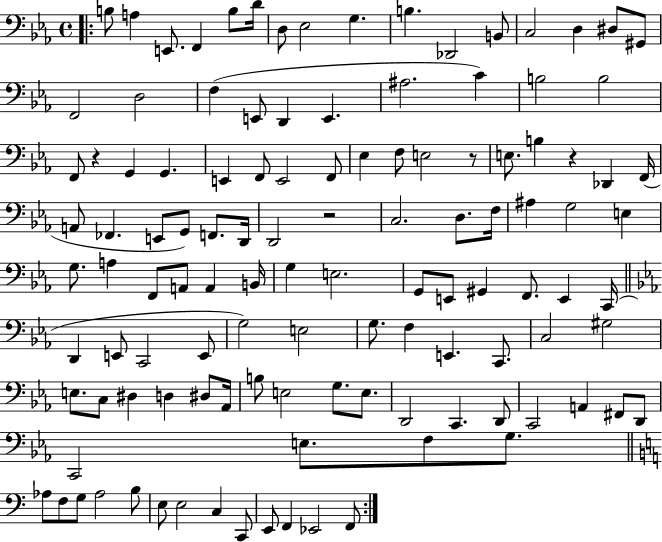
X:1
T:
M:C
L:1/8
K:Eb clef=bass
|: =B, =A,2 =E,,3/2 F,,2 =B, D/2 | D, E,4 G,3 | =B,3 _D,,4 =B,, | C,4 D,2 ^D, ^G,, |
F,,4 D,4 | (F,2 =E,, D,,2 =E,,3 | ^A,6 C2) | =B,4 =B,4 |
F,, z2 G,,2 G,,3 | =E,,2 F,, =E,,4 F,, | E,2 F, =E,4 z | =E,3/2 =B,2 z2 _D,,2 (F,,/2 |
=A,, _F,,3 =E,, G,,) =F,,3/2 D,,/2 | D,,4 z4 | C,6 D,3/2 F,/2 | ^A,2 G,4 =E,2 |
G,3/2 =A,2 F,, =A,, =A,,2 =B,,/2 | G,2 =E,6 | G,, =E,, ^G,,2 F,,3/2 =E,,2 (C,,/2 ||
K:Eb clef=bass
D,,2 =E,, C,,4 =E,, | G,4) =E,4 | G,3/2 F,2 =E,,3 C,,3/2 | C,4 ^G,4 |
=E,3/2 C, ^D,2 =D,2 ^D, A,,/2 | =B, =E,4 G,3/2 =E,3/2 | D,,4 C,,3 D,, | C,,4 =A,,2 ^F,, D,, |
C,,4 =E,3/2 F, G,3/2 ||
K:C clef=bass
_A, F, G, _A,4 B, | E, E,4 C,2 C,, | E,, F,,2 _E,,4 F,, :|